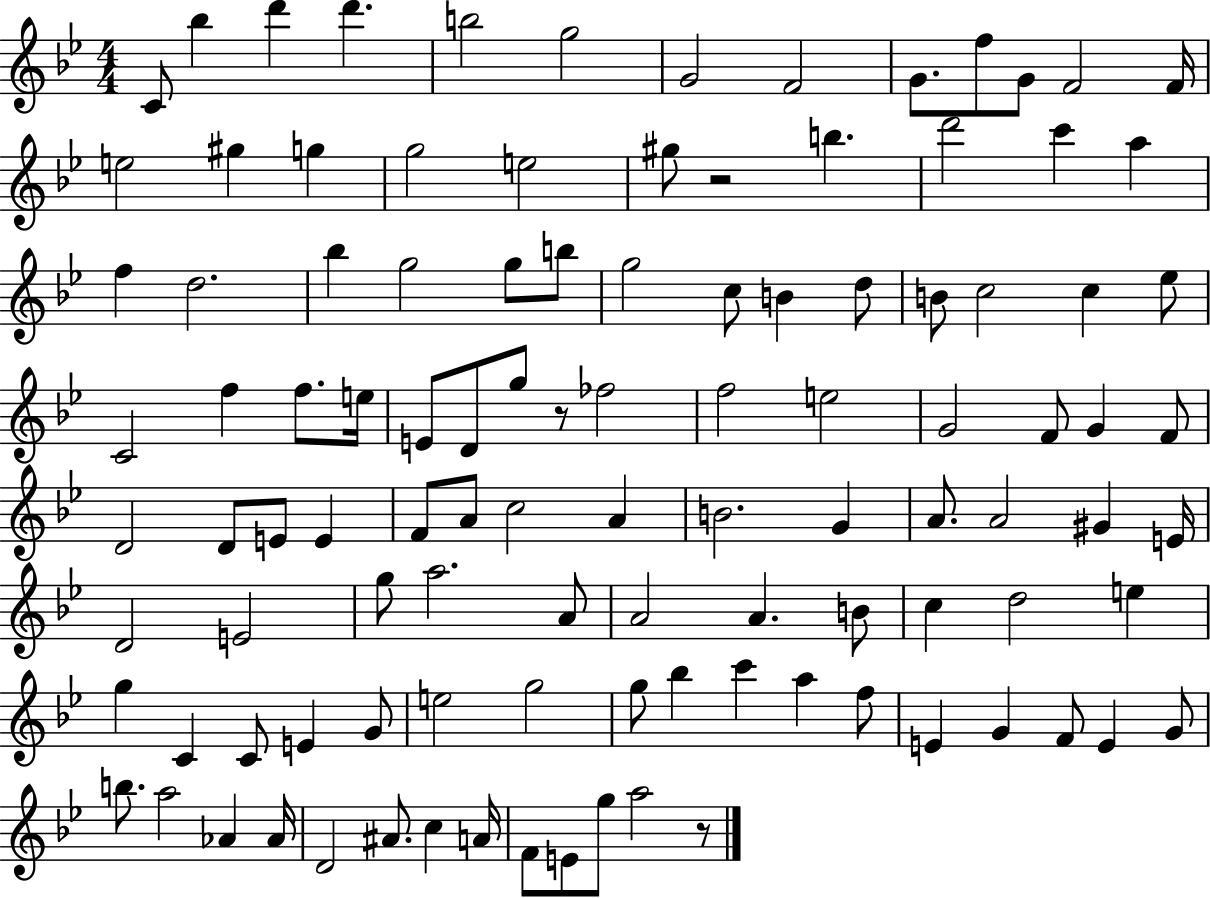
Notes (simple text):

C4/e Bb5/q D6/q D6/q. B5/h G5/h G4/h F4/h G4/e. F5/e G4/e F4/h F4/s E5/h G#5/q G5/q G5/h E5/h G#5/e R/h B5/q. D6/h C6/q A5/q F5/q D5/h. Bb5/q G5/h G5/e B5/e G5/h C5/e B4/q D5/e B4/e C5/h C5/q Eb5/e C4/h F5/q F5/e. E5/s E4/e D4/e G5/e R/e Fb5/h F5/h E5/h G4/h F4/e G4/q F4/e D4/h D4/e E4/e E4/q F4/e A4/e C5/h A4/q B4/h. G4/q A4/e. A4/h G#4/q E4/s D4/h E4/h G5/e A5/h. A4/e A4/h A4/q. B4/e C5/q D5/h E5/q G5/q C4/q C4/e E4/q G4/e E5/h G5/h G5/e Bb5/q C6/q A5/q F5/e E4/q G4/q F4/e E4/q G4/e B5/e. A5/h Ab4/q Ab4/s D4/h A#4/e. C5/q A4/s F4/e E4/e G5/e A5/h R/e